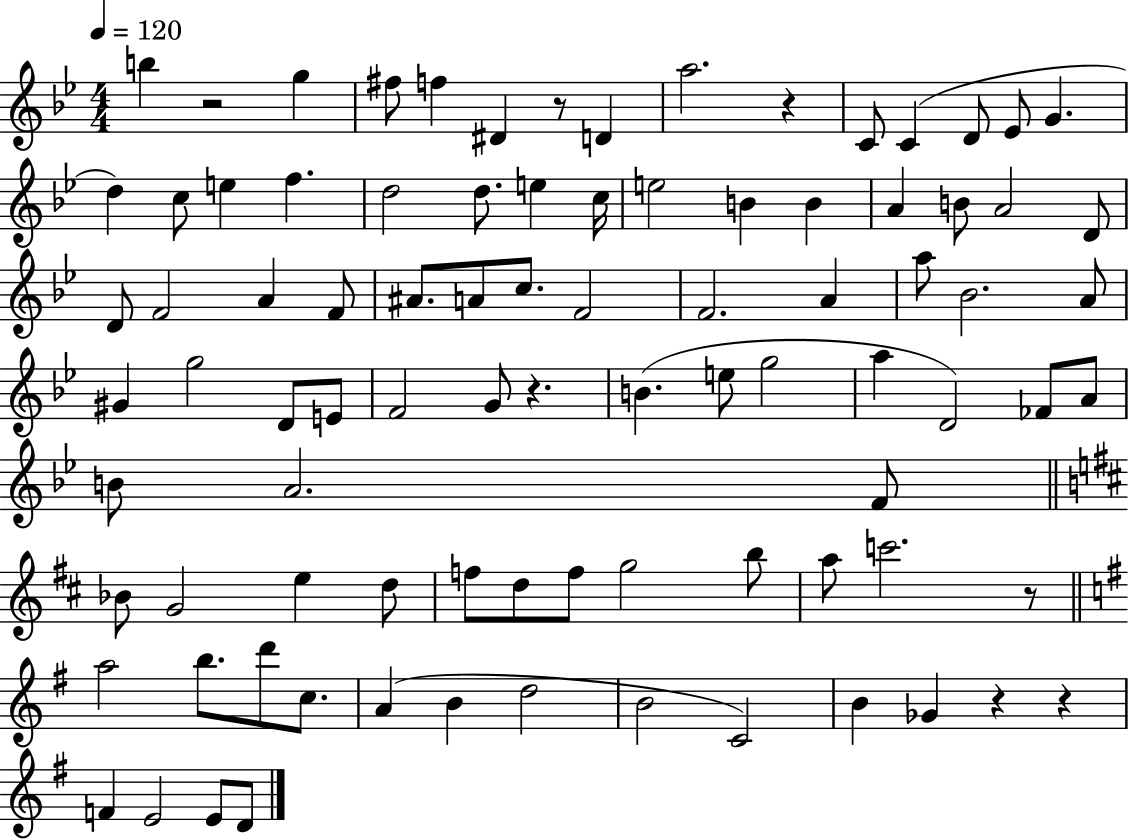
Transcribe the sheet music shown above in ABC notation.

X:1
T:
M:4/4
L:1/8
Q:1/4=120
K:Bb
=b2 z4 g2 | ^f =f2 ^D2 z =D2 | a6 z2 | C (C2 D E G3 |
d2) c =e2 f3 | d4 d3/2 =e2 c/2 | =e4 =B2 =B2 | A2 =B A4 D |
D F4 A2 F | ^A3/2 =A c3/2 F4 | F6 A2 | a B6 A |
^G2 =g4 D =E | F4 G z3 | (=B3 =e g4 | a2 D4) _F A |
=B A6 F ||
K:D
_B G4 e2 d | =f d =f g4 b | a =c'6 z ||
K:G
a4 b3/2 d' c3/2 | (A2 B2 d4 | B4 C4) | B2 _G2 z2 z2 |
=F2 E4 E D |]